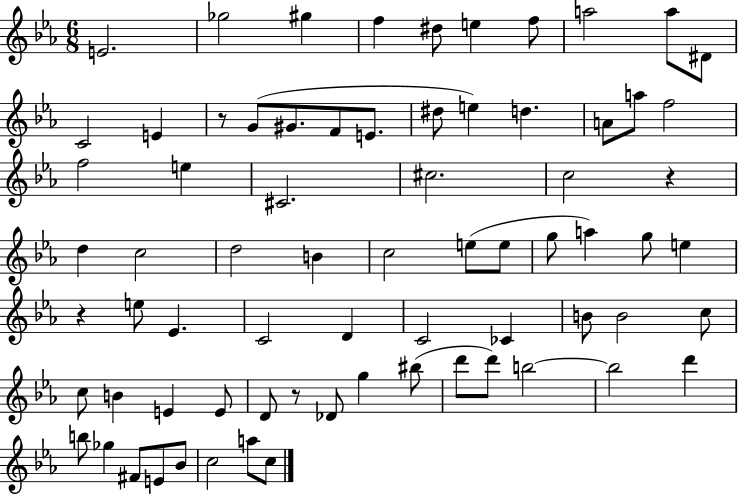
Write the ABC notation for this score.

X:1
T:
M:6/8
L:1/8
K:Eb
=E6 | _g4 ^g2 | f2 ^d =e2 f | =a4 =a ^D |
C4 =E2 | z (G ^G3/2 F =E3/2 | ^d =e2) =d3 | =A =a f4 |
f4 =e2 | ^C6 | ^c6 | c4 z2 |
d2 c4 | d4 =B2 | c4 (=e =e | g =a2) g =e2 |
z2 =e _E3 | C4 D2 | C4 _C2 | =B =B4 c |
c =B2 =E2 =E | D z _D g2 (^b | d' d') =b4- | =b4 d'2 |
=b _g2 ^F =E _B | c4 =a c |]